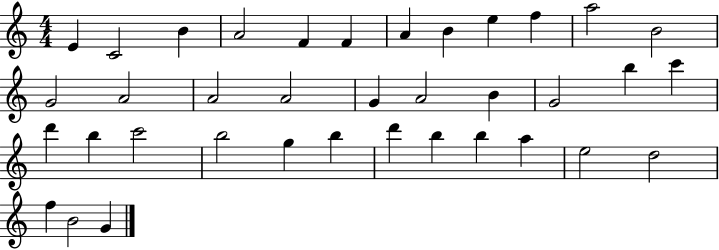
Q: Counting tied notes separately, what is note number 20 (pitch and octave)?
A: G4